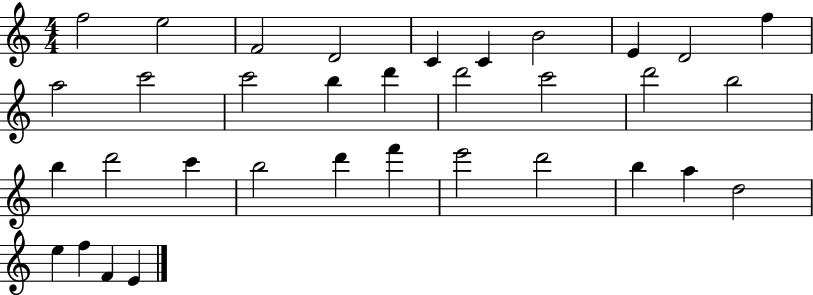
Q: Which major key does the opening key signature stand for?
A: C major